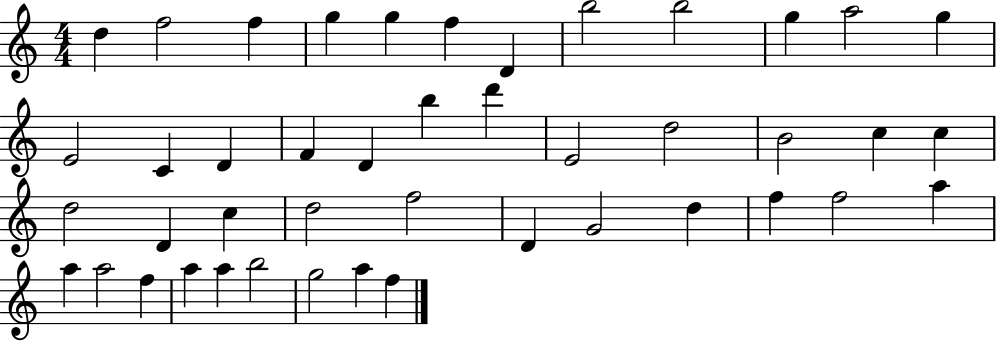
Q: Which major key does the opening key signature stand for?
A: C major